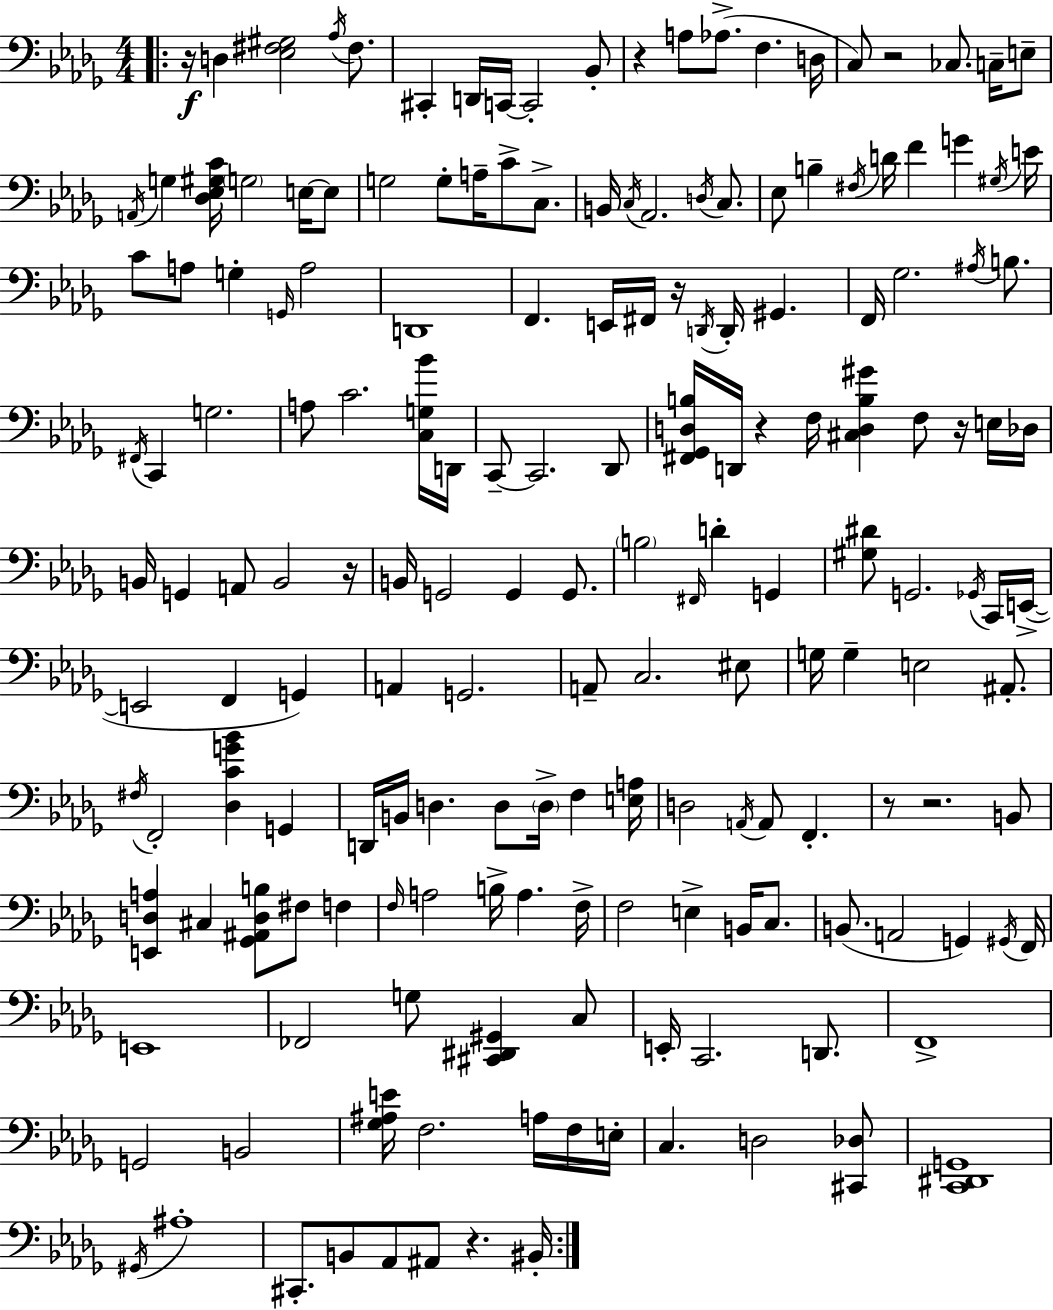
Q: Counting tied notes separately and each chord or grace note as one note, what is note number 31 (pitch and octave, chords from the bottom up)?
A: Ab2